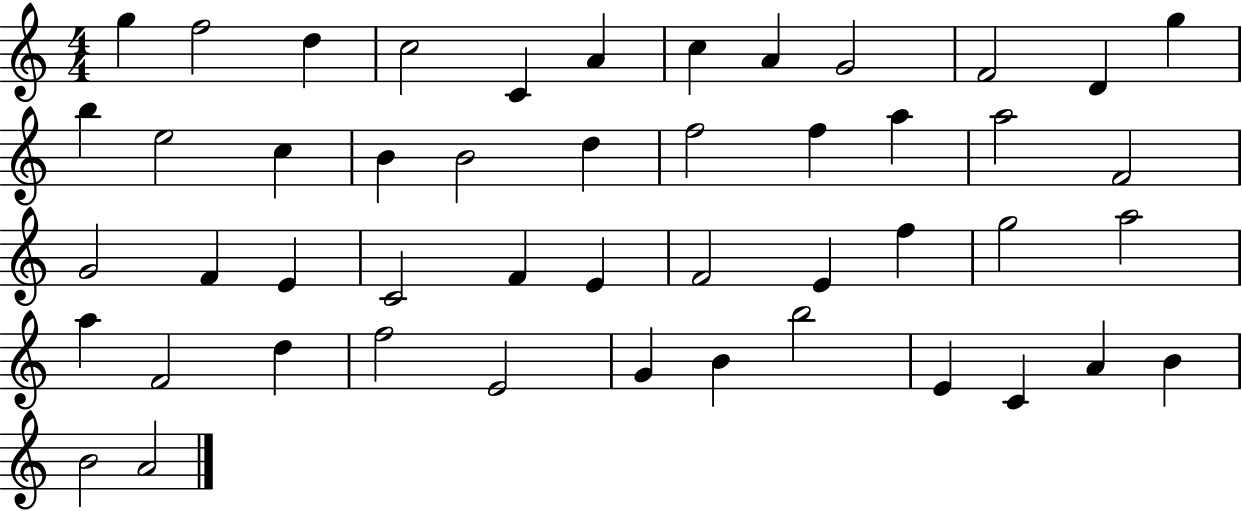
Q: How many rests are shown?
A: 0